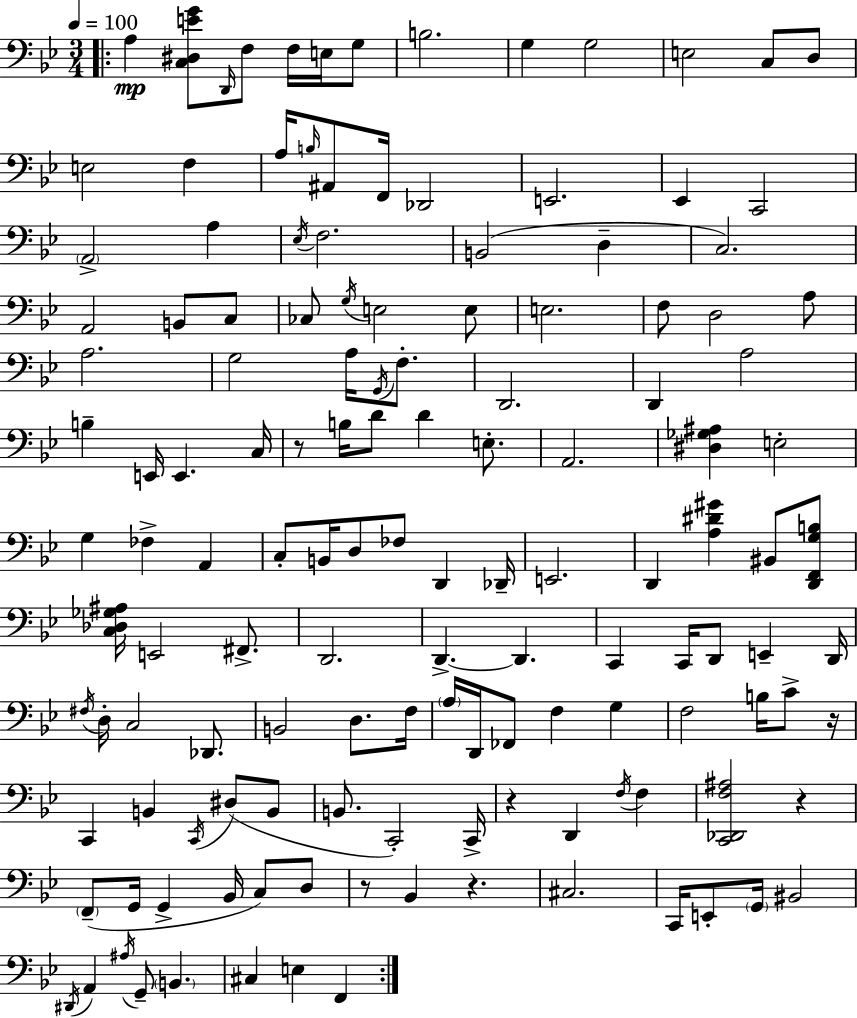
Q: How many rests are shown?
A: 6